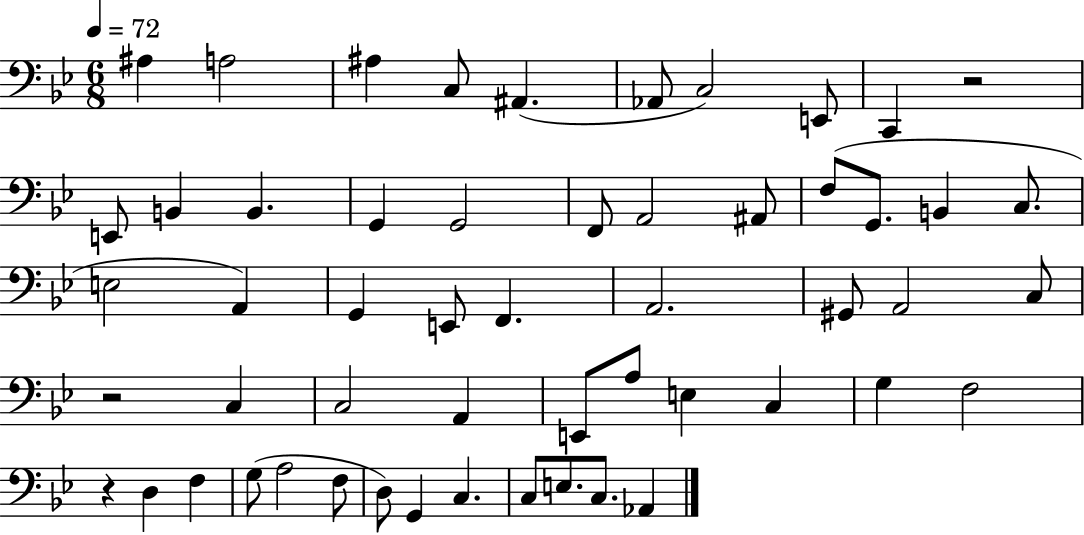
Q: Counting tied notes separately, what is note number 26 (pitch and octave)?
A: F2